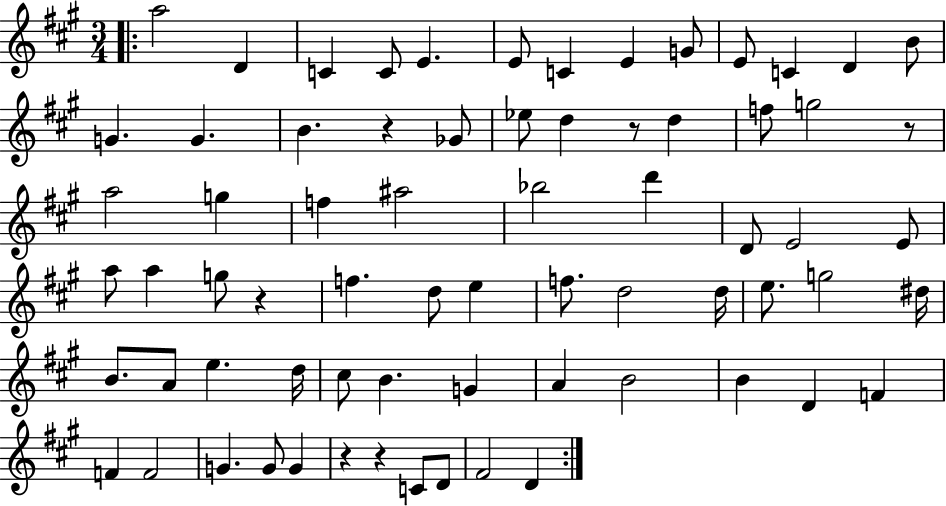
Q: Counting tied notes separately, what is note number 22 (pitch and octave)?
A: G5